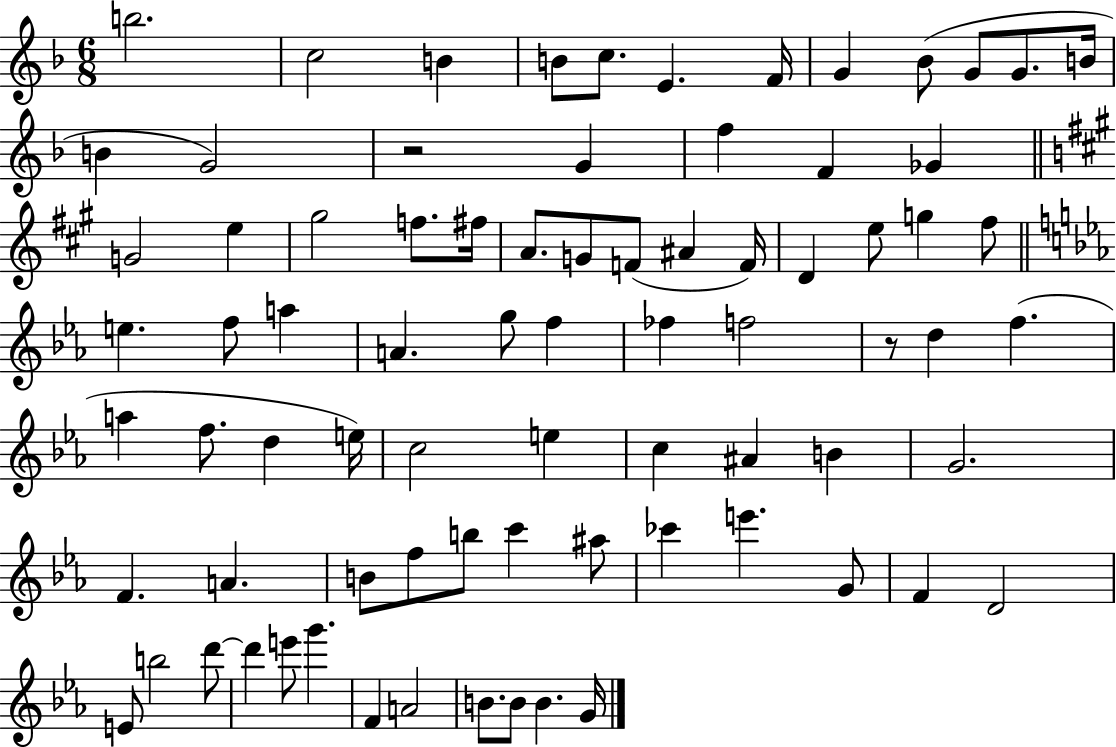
B5/h. C5/h B4/q B4/e C5/e. E4/q. F4/s G4/q Bb4/e G4/e G4/e. B4/s B4/q G4/h R/h G4/q F5/q F4/q Gb4/q G4/h E5/q G#5/h F5/e. F#5/s A4/e. G4/e F4/e A#4/q F4/s D4/q E5/e G5/q F#5/e E5/q. F5/e A5/q A4/q. G5/e F5/q Fb5/q F5/h R/e D5/q F5/q. A5/q F5/e. D5/q E5/s C5/h E5/q C5/q A#4/q B4/q G4/h. F4/q. A4/q. B4/e F5/e B5/e C6/q A#5/e Cb6/q E6/q. G4/e F4/q D4/h E4/e B5/h D6/e D6/q E6/e G6/q. F4/q A4/h B4/e. B4/e B4/q. G4/s